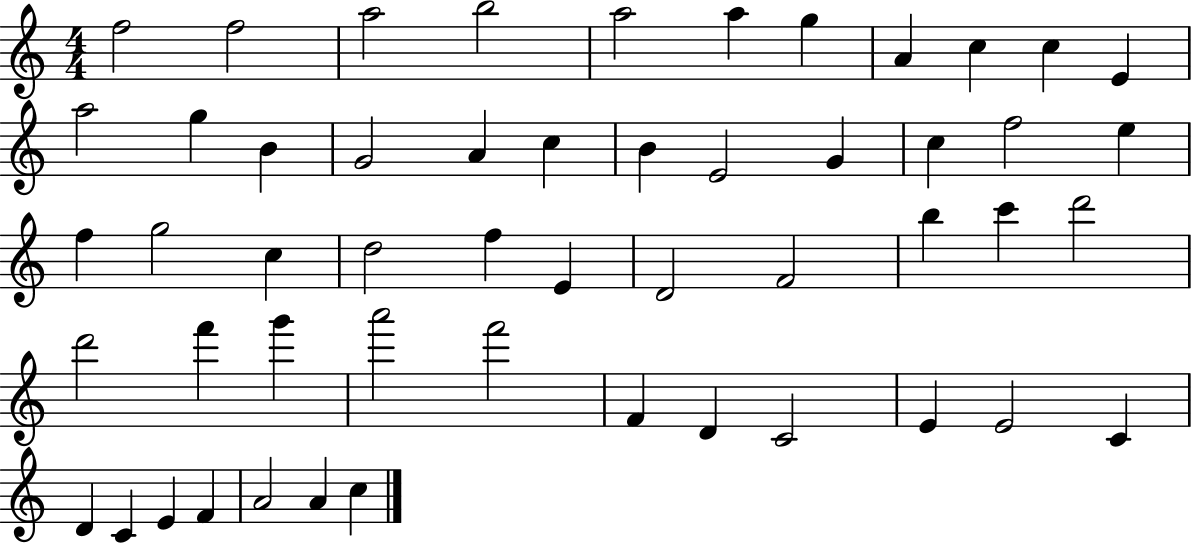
{
  \clef treble
  \numericTimeSignature
  \time 4/4
  \key c \major
  f''2 f''2 | a''2 b''2 | a''2 a''4 g''4 | a'4 c''4 c''4 e'4 | \break a''2 g''4 b'4 | g'2 a'4 c''4 | b'4 e'2 g'4 | c''4 f''2 e''4 | \break f''4 g''2 c''4 | d''2 f''4 e'4 | d'2 f'2 | b''4 c'''4 d'''2 | \break d'''2 f'''4 g'''4 | a'''2 f'''2 | f'4 d'4 c'2 | e'4 e'2 c'4 | \break d'4 c'4 e'4 f'4 | a'2 a'4 c''4 | \bar "|."
}